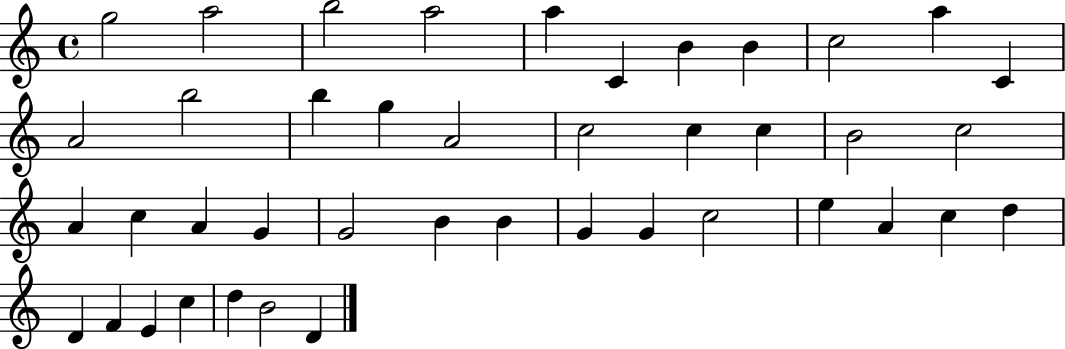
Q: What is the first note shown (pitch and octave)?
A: G5